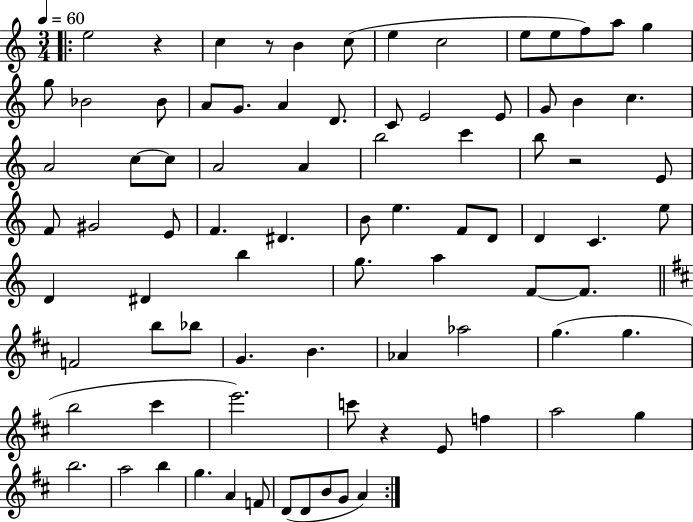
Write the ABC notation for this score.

X:1
T:
M:3/4
L:1/8
Q:1/4=60
K:C
|: e4 z2 | c2 z B2 (c | e2 c4 | e e f) a g2 |
g _B4 _B | A G3/2 A2 D3/2 | C E4 E | G B2 c3 |
A4 c- c | A4 A2 | b4 c'2 | b z4 E |
F ^G4 E | F3 ^D3 | B e3 F D | D2 C3 e |
D2 ^D2 b2 | g3/2 a2 F- F3/2 ||
K:D
=F4 b _b | G3 B3 | _A2 _a4 | (g3 g3 |
b4 c'2 | e'6) | =c' z2 E =f2 | a4 g2 |
b6 | a4 b2 | g3 A2 =F | (D D B G A2) :|